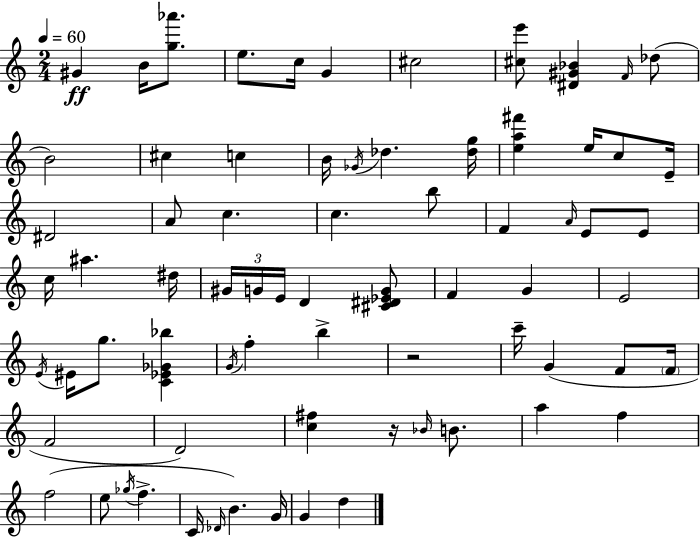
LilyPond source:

{
  \clef treble
  \numericTimeSignature
  \time 2/4
  \key c \major
  \tempo 4 = 60
  gis'4\ff b'16 <g'' aes'''>8. | e''8. c''16 g'4 | cis''2 | <cis'' e'''>8 <dis' gis' bes'>4 \grace { f'16 }( des''8 | \break b'2) | cis''4 c''4 | b'16 \acciaccatura { ges'16 } des''4. <des'' g''>16 | <e'' a'' fis'''>4 e''16 c''8 e'16-- | \break dis'2 | a'8 c''4. | c''4. b''8 | f'4 \grace { a'16 } e'8 e'8 | \break c''16 ais''4. dis''16 | \tuplet 3/2 { gis'16 g'16 e'16 } d'4 <cis' dis' ees' g'>8 | f'4 g'4 | e'2 | \break \acciaccatura { e'16 } eis'16 g''8. <c' ees' ges' bes''>4 | \acciaccatura { g'16 } f''4-. b''4-> | r2 | c'''16-- g'4( f'8 \parenthesize f'16 | \break f'2 | d'2) | <c'' fis''>4 r16 \grace { bes'16 } b'8. | a''4 f''4 | \break f''2( | e''8 \acciaccatura { ges''16 } f''4.-> | c'16 \grace { des'16 }) b'4. g'16 | g'4 d''4 | \break \bar "|."
}